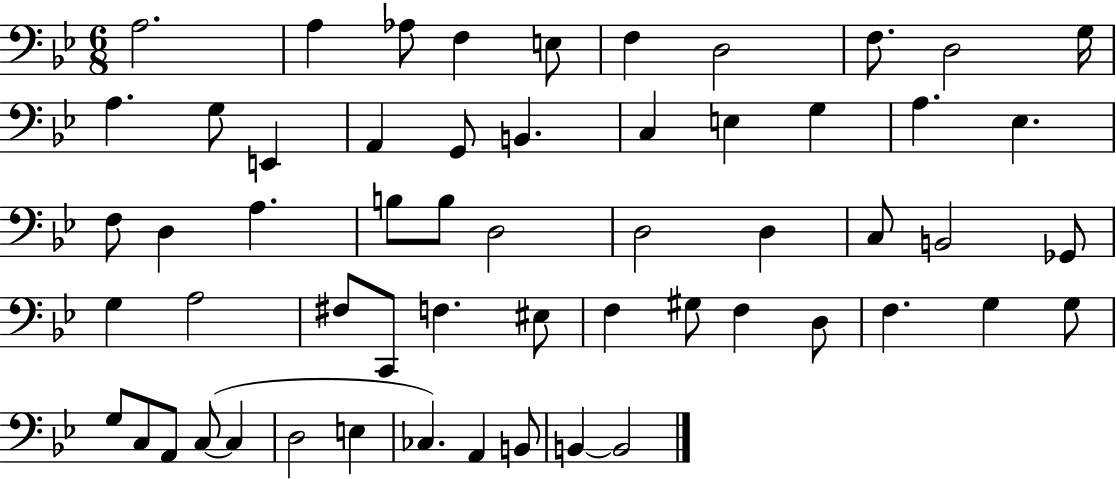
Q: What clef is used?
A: bass